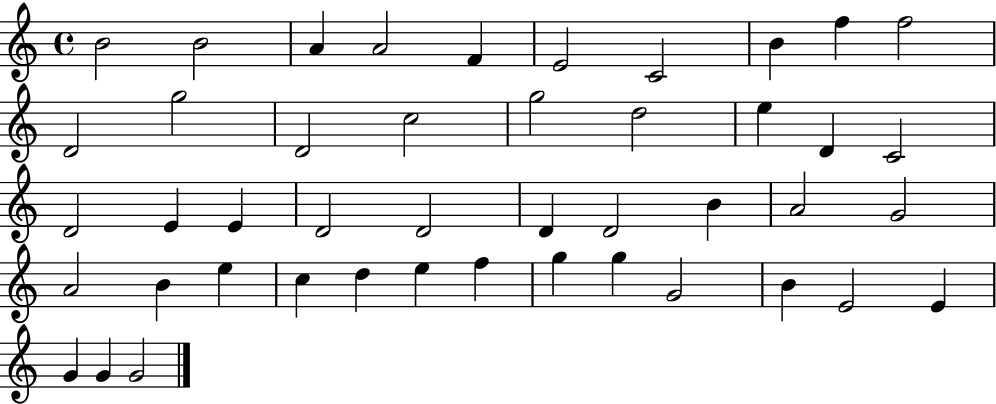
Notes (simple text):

B4/h B4/h A4/q A4/h F4/q E4/h C4/h B4/q F5/q F5/h D4/h G5/h D4/h C5/h G5/h D5/h E5/q D4/q C4/h D4/h E4/q E4/q D4/h D4/h D4/q D4/h B4/q A4/h G4/h A4/h B4/q E5/q C5/q D5/q E5/q F5/q G5/q G5/q G4/h B4/q E4/h E4/q G4/q G4/q G4/h